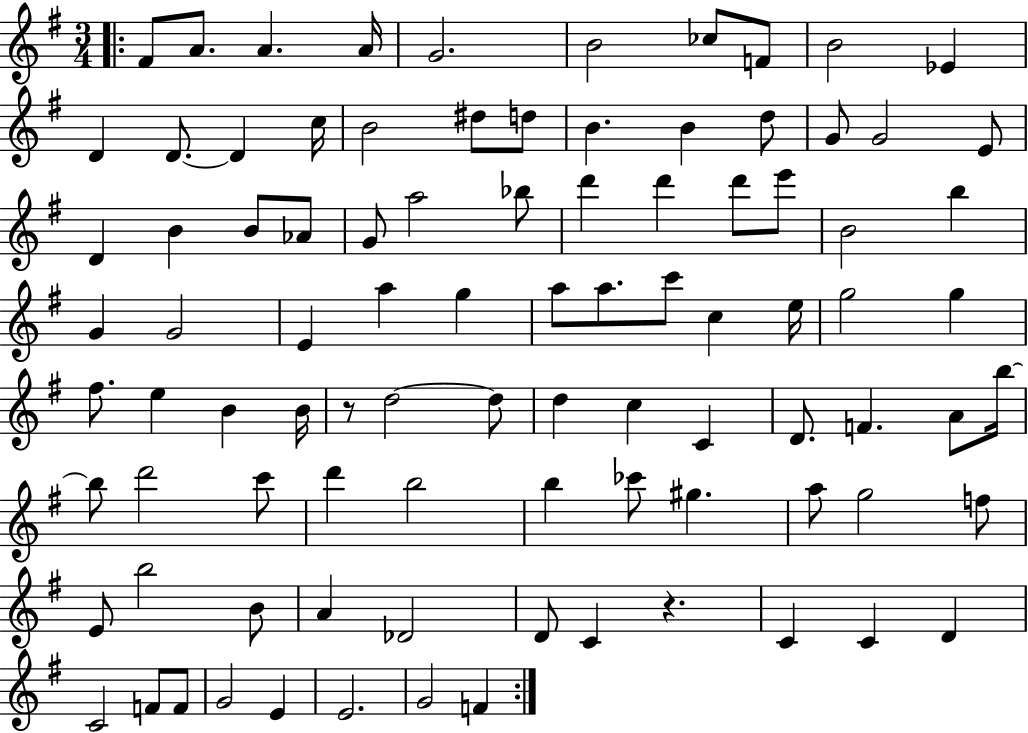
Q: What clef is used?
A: treble